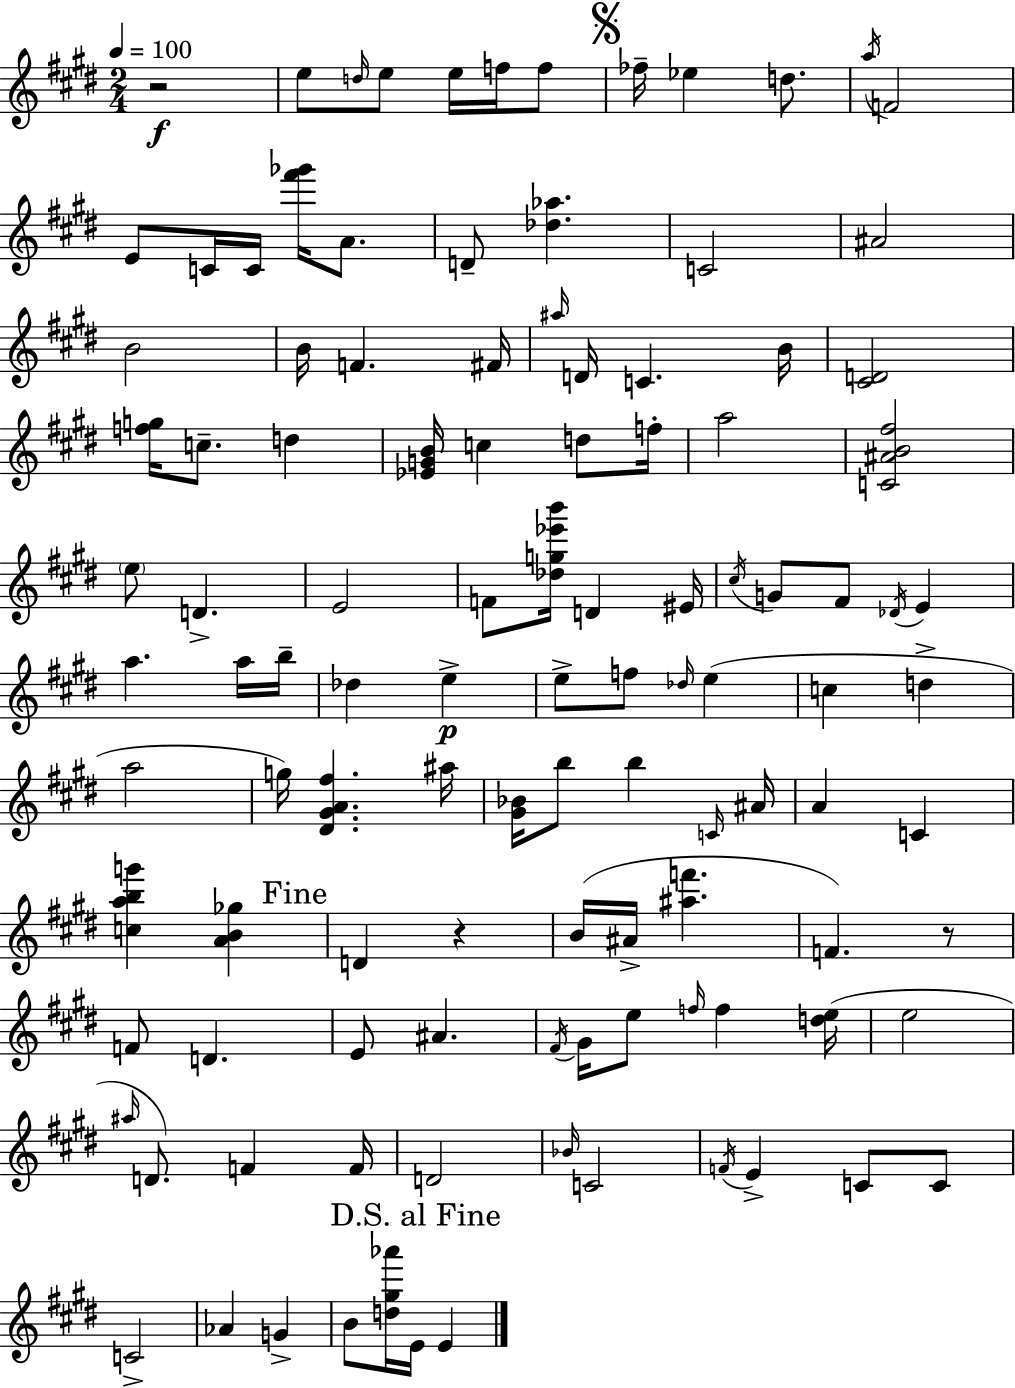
X:1
T:
M:2/4
L:1/8
Q:1/4=100
K:E
!f!z4 | e {=d/2} e e/2 =f/2 =f !segno!| !tenuto!_f/2 _e2 =d3/2 | {/a/2} =F4 |
E =C/2 =C/2 [f'_g']/2 A3/2 | !tenuto!=D [_d_a]3 | =C4 | ^A4 |
B4 | B/2 =F3 ^F/2 | {^a/2} =D/2 =C3 B/2 | [C=D]4 |
[=f=g]/2 !tenuto!=c3/2 =d2 | [_E=GB]/2 =c2 =d .=f/2 | a4 | [=C^ABf]4 |
e !accent!=D3 | E4 | =F [_d=g_e'b']/2 =D2 ^E/2 | {/c/2} =G F {/_D/2} E2 |
a3 a/2 !tenuto!b/2 | _d2 !p!!accent!e2 | !accent!e =f {_d/2} (e2 | =c2 !accent!=d2 |
a4 | =g/2) [D^GAf]3 ^a/2 | [G_B]/2 =b =b2 {=C/2} ^A/2 | A2 =C2 |
[=cab=g']2 [AB_g]2 "^Fine"| =D2 z2 | (B/2 !accent!^A/2 [^a=f']3 | =F3) z |
=F =D3 | E ^A3 | {/F/2} G/2 e {=f/2} =f2 ([=de]/2 | e4 |
{^a/2} =D3/2) =F2 =F/2 | =D4 | {_B/2} =C4 | {/=F/2} !accent!E2 =C =C |
!accent!=C4 | _A2 !accent!=G2 | B [=dg_a']/2 E/2 E2 "^D.S. al Fine"|]